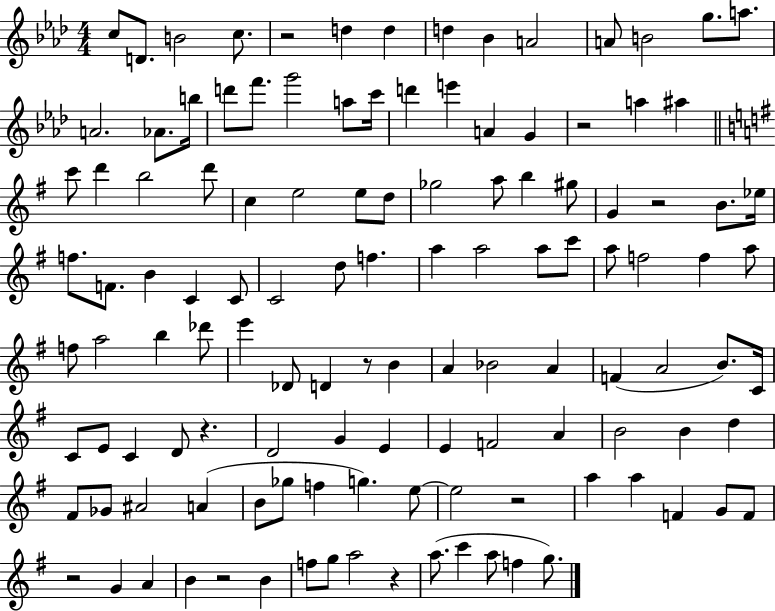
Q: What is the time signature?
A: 4/4